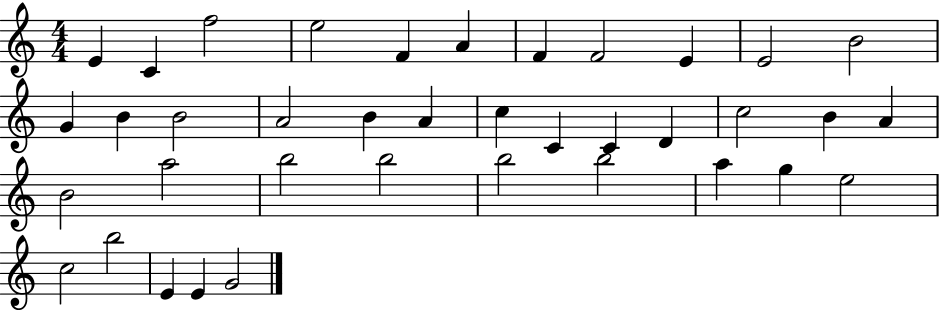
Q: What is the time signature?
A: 4/4